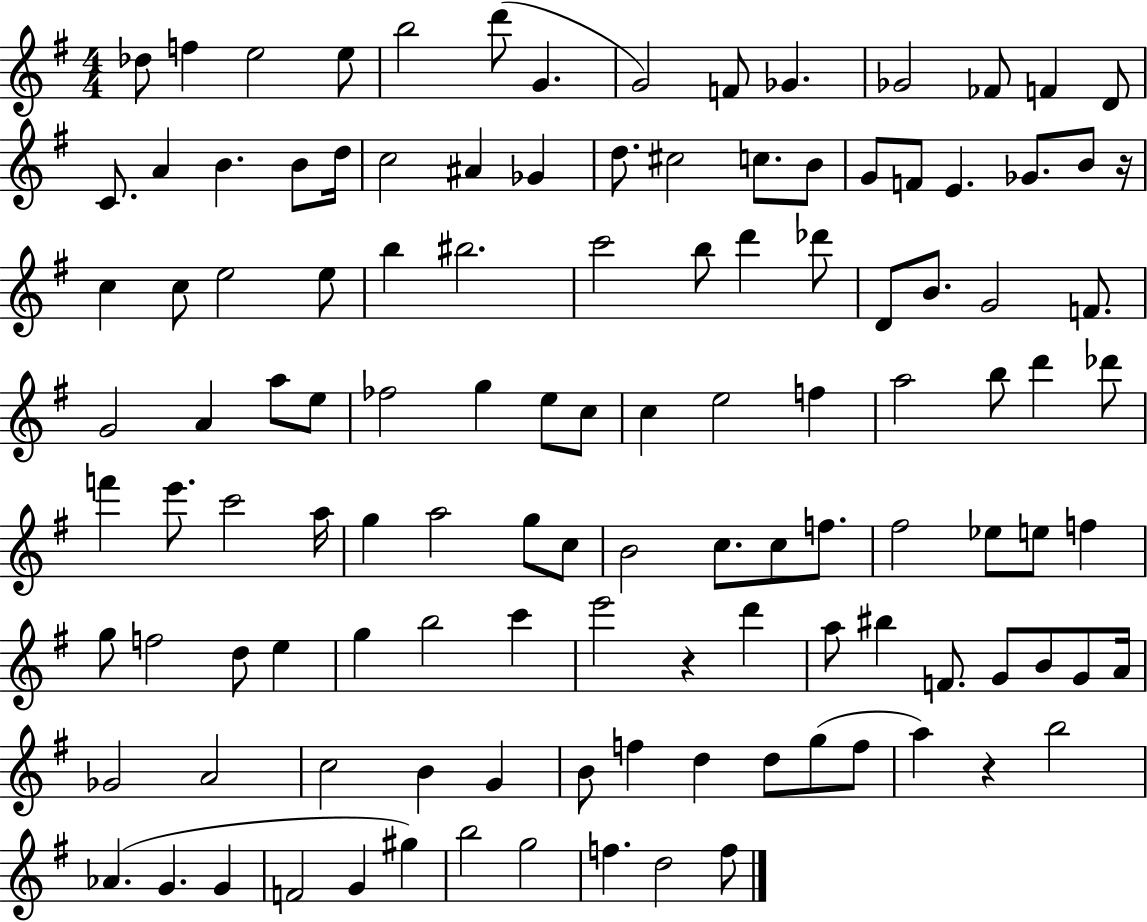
Db5/e F5/q E5/h E5/e B5/h D6/e G4/q. G4/h F4/e Gb4/q. Gb4/h Fb4/e F4/q D4/e C4/e. A4/q B4/q. B4/e D5/s C5/h A#4/q Gb4/q D5/e. C#5/h C5/e. B4/e G4/e F4/e E4/q. Gb4/e. B4/e R/s C5/q C5/e E5/h E5/e B5/q B#5/h. C6/h B5/e D6/q Db6/e D4/e B4/e. G4/h F4/e. G4/h A4/q A5/e E5/e Fb5/h G5/q E5/e C5/e C5/q E5/h F5/q A5/h B5/e D6/q Db6/e F6/q E6/e. C6/h A5/s G5/q A5/h G5/e C5/e B4/h C5/e. C5/e F5/e. F#5/h Eb5/e E5/e F5/q G5/e F5/h D5/e E5/q G5/q B5/h C6/q E6/h R/q D6/q A5/e B#5/q F4/e. G4/e B4/e G4/e A4/s Gb4/h A4/h C5/h B4/q G4/q B4/e F5/q D5/q D5/e G5/e F5/e A5/q R/q B5/h Ab4/q. G4/q. G4/q F4/h G4/q G#5/q B5/h G5/h F5/q. D5/h F5/e